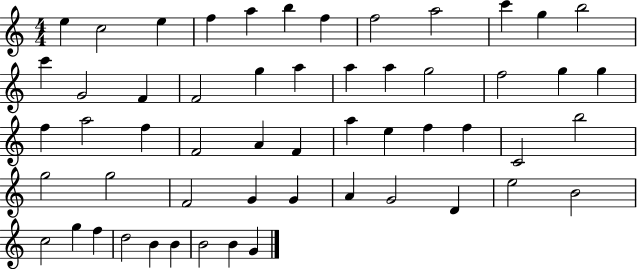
X:1
T:
M:4/4
L:1/8
K:C
e2 c4 e2 | f2 a2 b2 f2 | f4 a4 | c'2 g2 b4 |
c'2 G4 F2 | F4 g2 a2 | a2 a2 g4 | f4 g2 g2 |
f2 a4 f2 | F4 A2 F2 | a2 e2 f2 f2 | C4 b4 |
g4 g4 | F4 G2 G2 | A2 G4 D2 | e4 B4 |
c4 g2 f2 | d4 B2 B2 | B4 B2 G2 |]